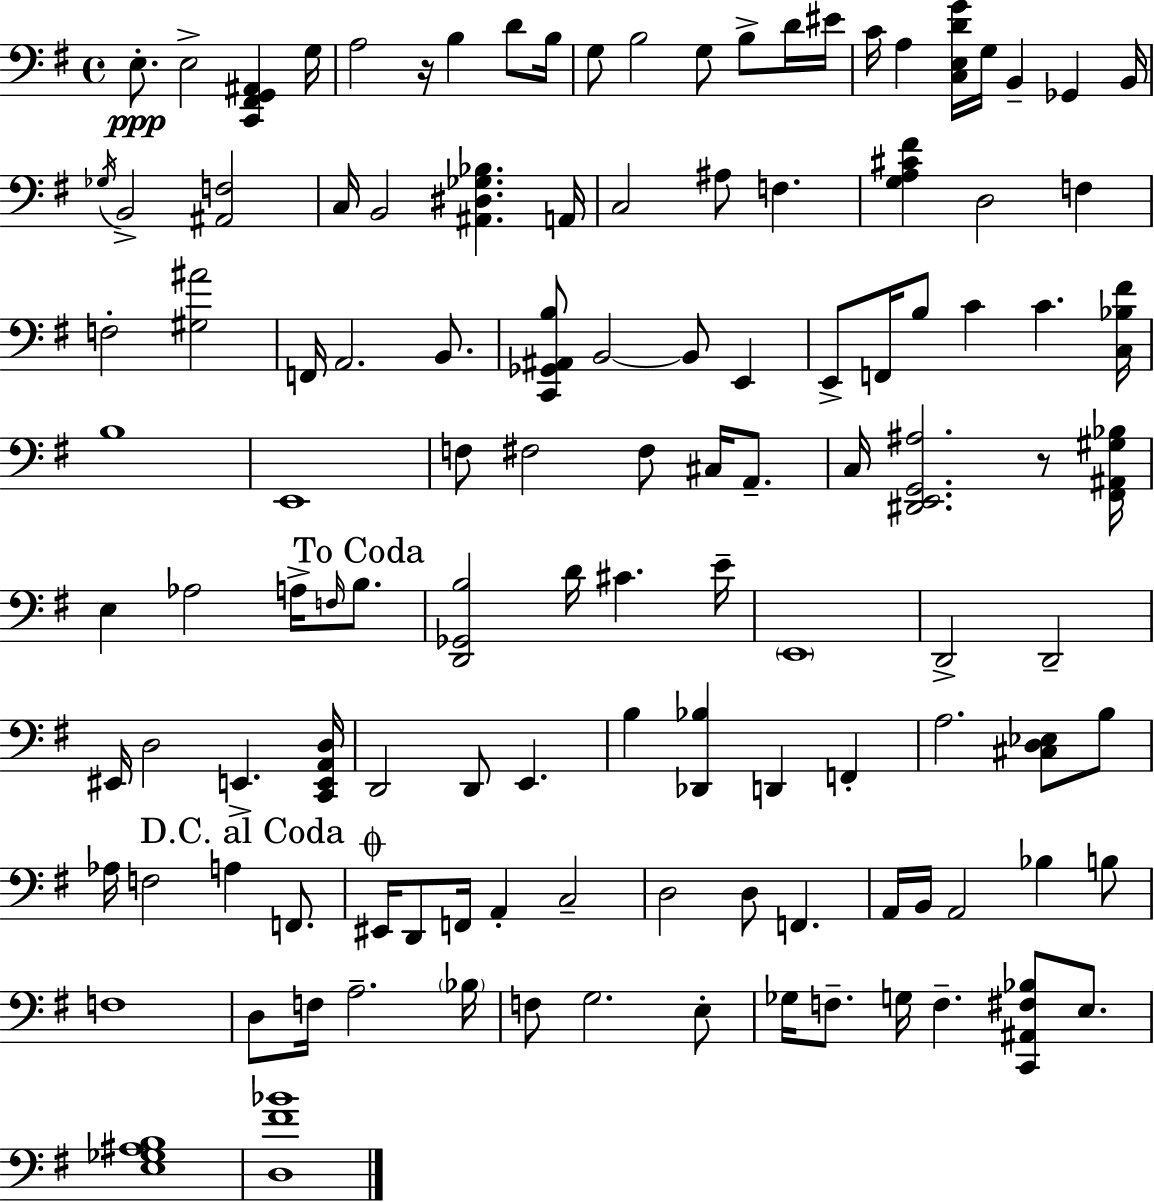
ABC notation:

X:1
T:
M:C
L:1/8
K:Em clef=bass
!ppp!.E,3/2 !accent!E,4 [C,,F,,G,,^A,,]2 G,/2 | A,4 z/2 B,2 D B,/2 | G, B,4 G, !accent!B, D/2 ^E/2 | C/2 A,2 [C,E,DG]/2 G,/2 !tenuto!B,,2 _G,,2 B,,/2 |
{/_G,/2} !accent!B,,4 [^A,,=F,]4 | C,/2 B,,4 [^A,,^D,_G,_B,]3 =A,,/2 | C,4 ^A, =F,3 | [G,A,^CF]2 D,4 =F,2 |
.=F,4 [^G,^A]4 | =F,,/2 A,,6 B,,3/2 | [C,,_G,,^A,,B,] B,,4- B,, E,,2 | !accent!E,, =F,,/2 B, C2 C3 [C,_B,^F]/2 |
B,8 | E,,8 | =F, ^F,4 ^F, ^C,/2 !tenuto!A,,3/2 | C,/2 [^D,,E,,G,,^A,]6 z [F,,^A,,^G,_B,]/2 |
E,2 _A,4 !accent!=A,/2 {=F,/2} B,3/2 "^To Coda"| [D,,_G,,B,]4 D/2 ^C3 !tenuto!E/2 | E,,8 | !accent!D,,4 !tenuto!D,,4 |
^E,,/2 D,4 !accent!=E,,3 [C,,=E,,A,,D,]/2 | D,,4 D,, E,,3 | B,2 [_D,,_B,]2 =D,,2 .=F,,2 | A,6 [^C,D,_E,] B, |
_A,/2 =F,4 =A,2 =F,,3/2 "^D.C. al Coda"| !coda!^E,,/2 D,, =F,,/2 .A,,2 !tenuto!C,4 | D,4 D, =F,,3 | A,,/2 B,,/2 A,,4 _B,2 =B, |
=F,8 | D, =F,/2 !tenuto!A,6 _B,/2 | =F, G,6 .E, | _G,/2 !tenuto!=F,3/2 =G,/2 !tenuto!=F,3 [C,,^A,,^F,_B,] E,3/2 |
[E,_G,^A,B,]8 | [D,F_B]8 |]